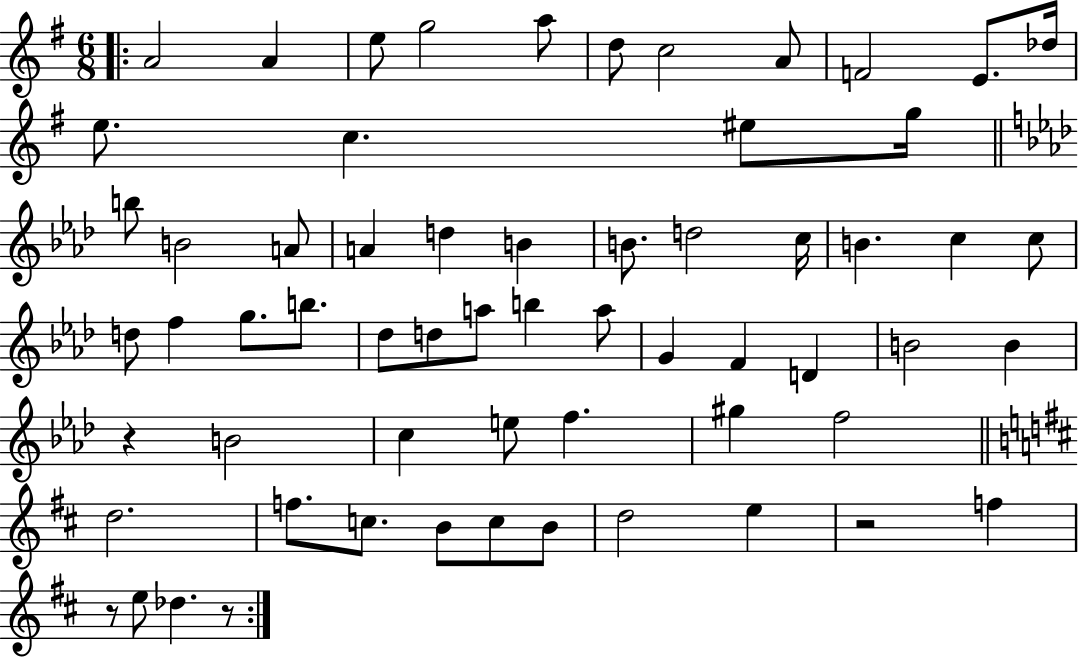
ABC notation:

X:1
T:
M:6/8
L:1/8
K:G
|: A4 A2 | e g4 a | d c4 A | =F4 E3/2 _d/2 |
e3/2 c3 ^e g/2 ||
K:Fm
=b =B4 =A | =A2 =d2 =B2 | =B3/2 =d4 c/2 | =B3 c2 c |
=d f2 g3/2 =b3/2 | d =d =a =b2 =a | G2 F2 =D2 | =B4 =B2 |
z2 =B4 | c2 =e f3 | ^g2 f4 ||
K:Bm
d6 | =f3/2 =c3/2 B =c B | d4 e2 | z4 =f2 |
z e _d3 z :|